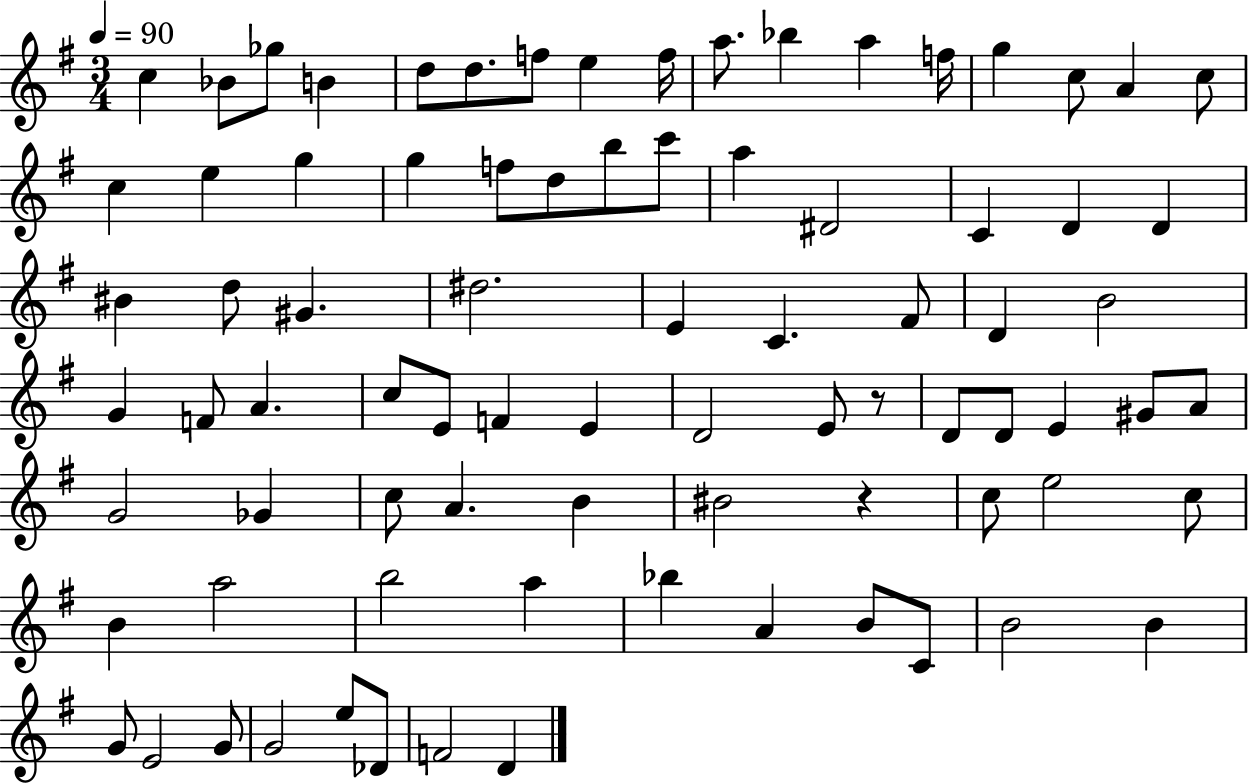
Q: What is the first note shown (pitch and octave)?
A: C5